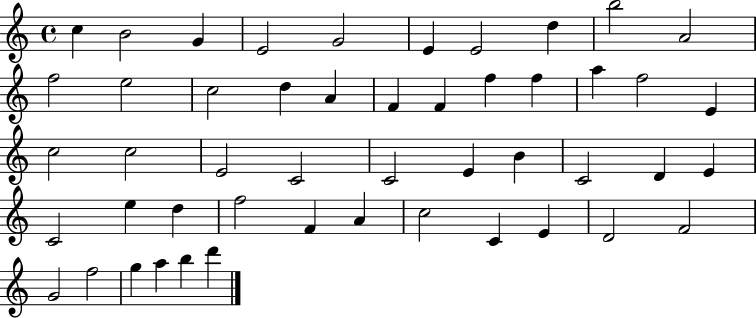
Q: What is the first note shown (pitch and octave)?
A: C5